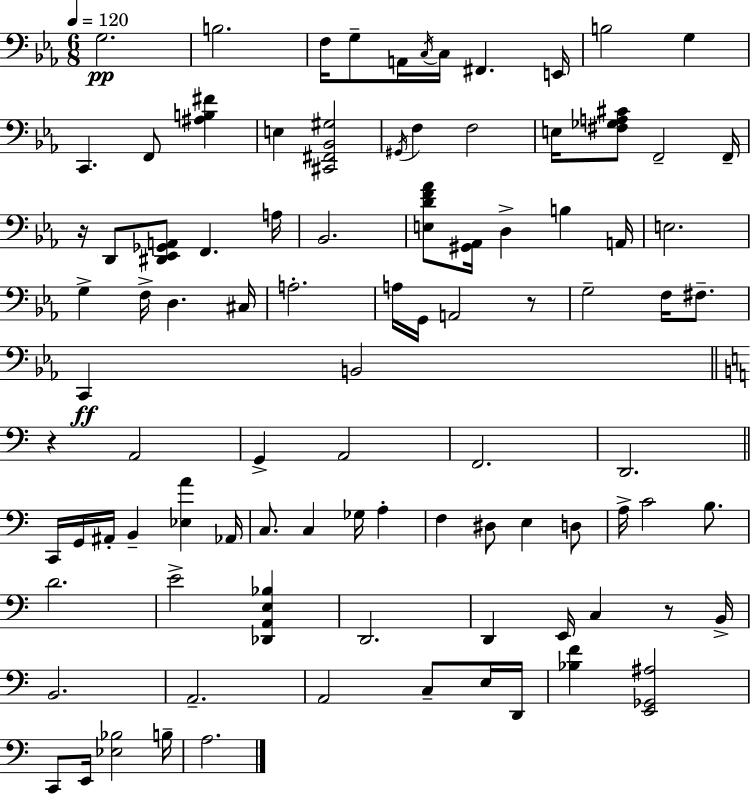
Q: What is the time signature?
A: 6/8